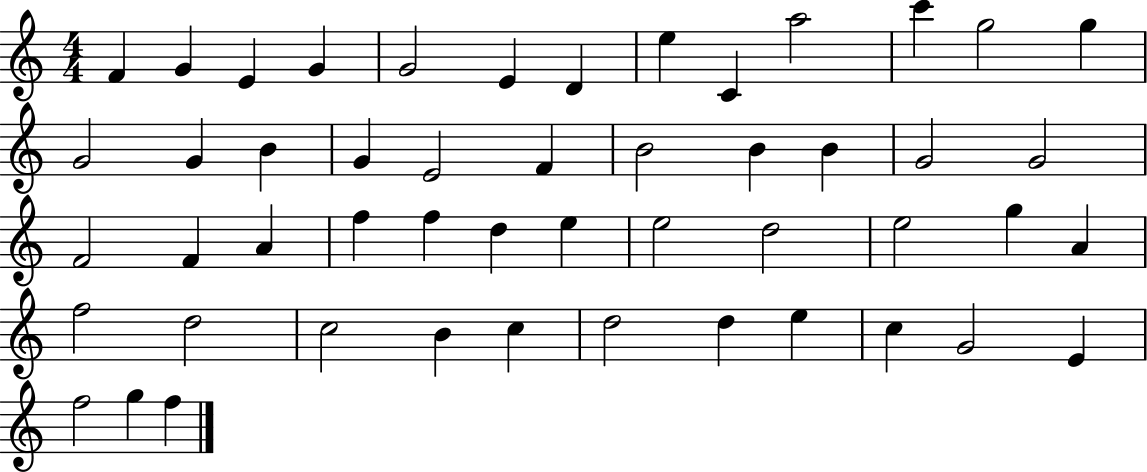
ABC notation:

X:1
T:
M:4/4
L:1/8
K:C
F2 G2 E2 G2 | G4 E2 D2 | e2 C2 a4 | c'2 g4 g2 |
G4 G2 B2 | G2 E4 F2 | B4 B2 B2 | G4 G4 |
F4 F2 A2 | f2 f2 d2 e2 | e4 d4 | e4 g2 A2 |
f4 d4 | c4 B2 c2 | d4 d2 e2 | c2 G4 E2 |
f4 g2 f2 |]